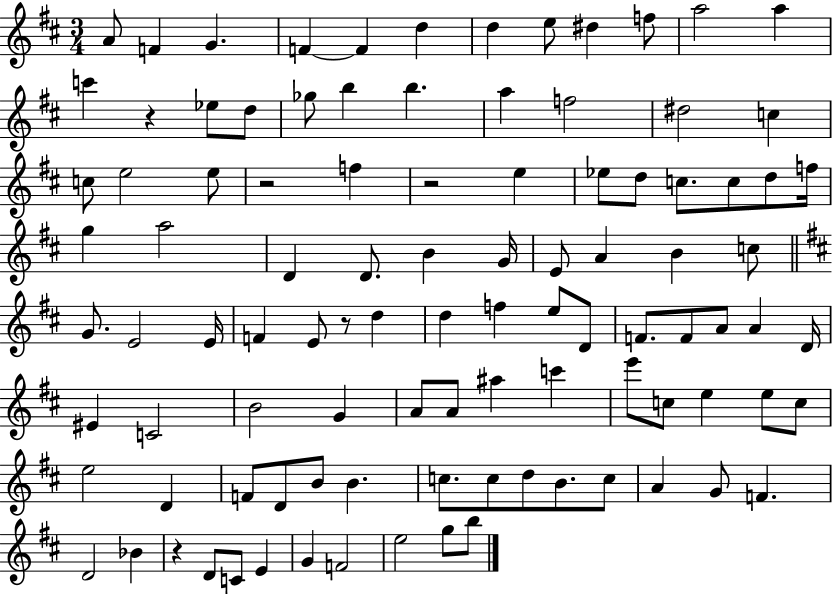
A4/e F4/q G4/q. F4/q F4/q D5/q D5/q E5/e D#5/q F5/e A5/h A5/q C6/q R/q Eb5/e D5/e Gb5/e B5/q B5/q. A5/q F5/h D#5/h C5/q C5/e E5/h E5/e R/h F5/q R/h E5/q Eb5/e D5/e C5/e. C5/e D5/e F5/s G5/q A5/h D4/q D4/e. B4/q G4/s E4/e A4/q B4/q C5/e G4/e. E4/h E4/s F4/q E4/e R/e D5/q D5/q F5/q E5/e D4/e F4/e. F4/e A4/e A4/q D4/s E#4/q C4/h B4/h G4/q A4/e A4/e A#5/q C6/q E6/e C5/e E5/q E5/e C5/e E5/h D4/q F4/e D4/e B4/e B4/q. C5/e. C5/e D5/e B4/e. C5/e A4/q G4/e F4/q. D4/h Bb4/q R/q D4/e C4/e E4/q G4/q F4/h E5/h G5/e B5/e